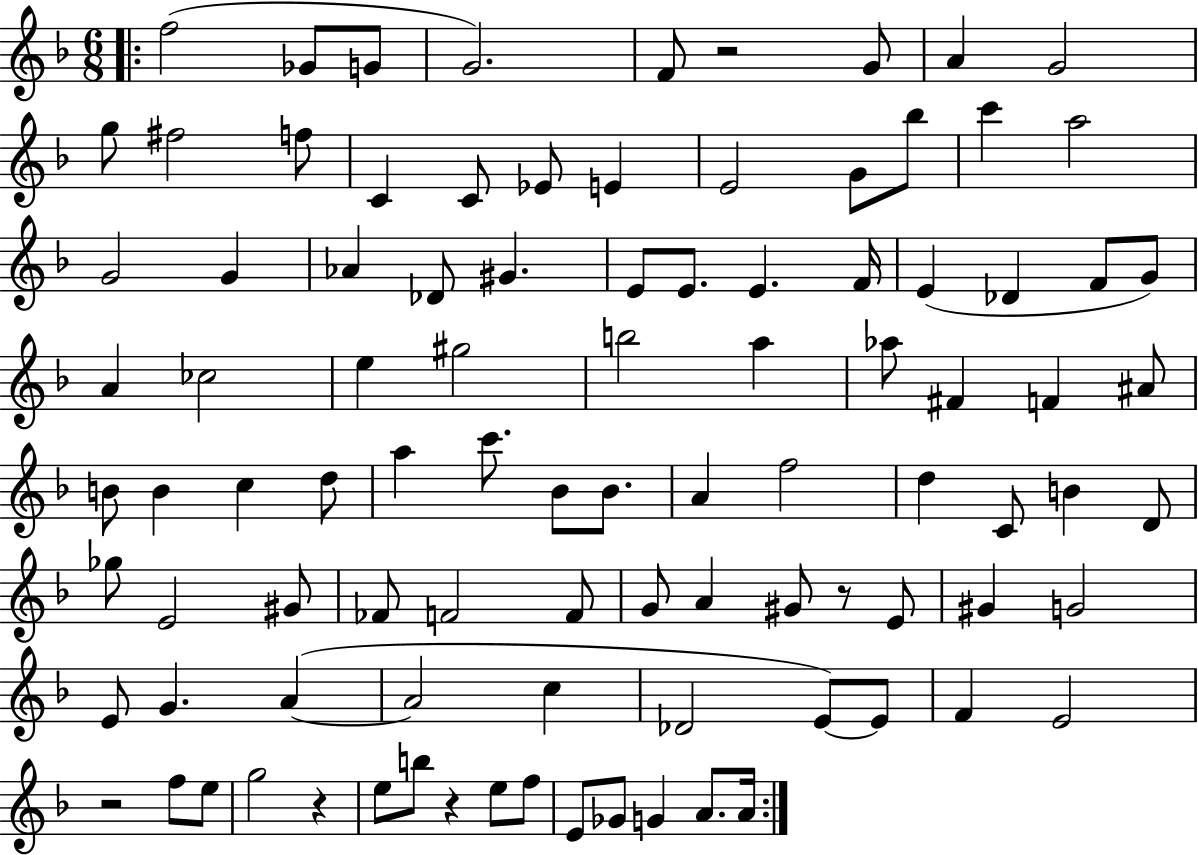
F5/h Gb4/e G4/e G4/h. F4/e R/h G4/e A4/q G4/h G5/e F#5/h F5/e C4/q C4/e Eb4/e E4/q E4/h G4/e Bb5/e C6/q A5/h G4/h G4/q Ab4/q Db4/e G#4/q. E4/e E4/e. E4/q. F4/s E4/q Db4/q F4/e G4/e A4/q Cb5/h E5/q G#5/h B5/h A5/q Ab5/e F#4/q F4/q A#4/e B4/e B4/q C5/q D5/e A5/q C6/e. Bb4/e Bb4/e. A4/q F5/h D5/q C4/e B4/q D4/e Gb5/e E4/h G#4/e Fb4/e F4/h F4/e G4/e A4/q G#4/e R/e E4/e G#4/q G4/h E4/e G4/q. A4/q A4/h C5/q Db4/h E4/e E4/e F4/q E4/h R/h F5/e E5/e G5/h R/q E5/e B5/e R/q E5/e F5/e E4/e Gb4/e G4/q A4/e. A4/s